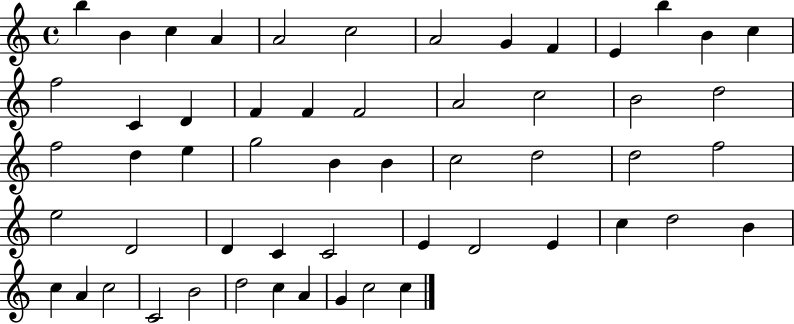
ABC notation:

X:1
T:
M:C
L:1/8
K:C
b2 B2 c2 A2 | A4 c4 | A4 G2 F2 | E2 b2 B2 c2 |
f4 C2 D2 | F2 F2 F4 | A4 c4 | B4 d4 |
f4 d2 e2 | g4 B2 B2 | c4 d4 | d4 f4 |
e4 D4 | D2 C2 C4 | E2 D4 E2 | c2 d4 B2 |
c2 A2 c4 | C4 B4 | d4 c2 A2 | G2 c4 c2 |]